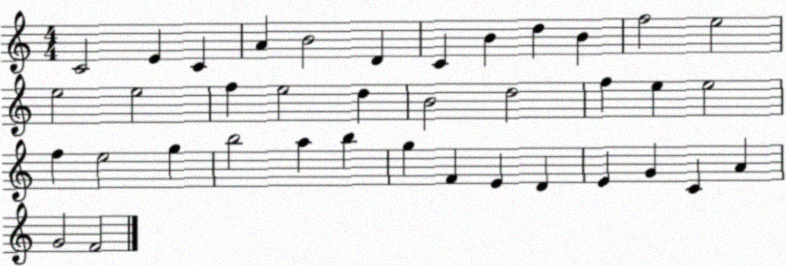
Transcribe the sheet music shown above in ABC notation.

X:1
T:
M:4/4
L:1/8
K:C
C4 E2 C2 | A2 B4 D2 | C2 B2 d2 B2 | f4 e4 |
e4 e4 | f2 e4 d2 | B4 d4 | f2 e2 e4 |
f2 e4 g2 | b4 a2 b2 | g2 F2 E2 D2 | E2 G2 C2 A2 |
G4 F4 |]